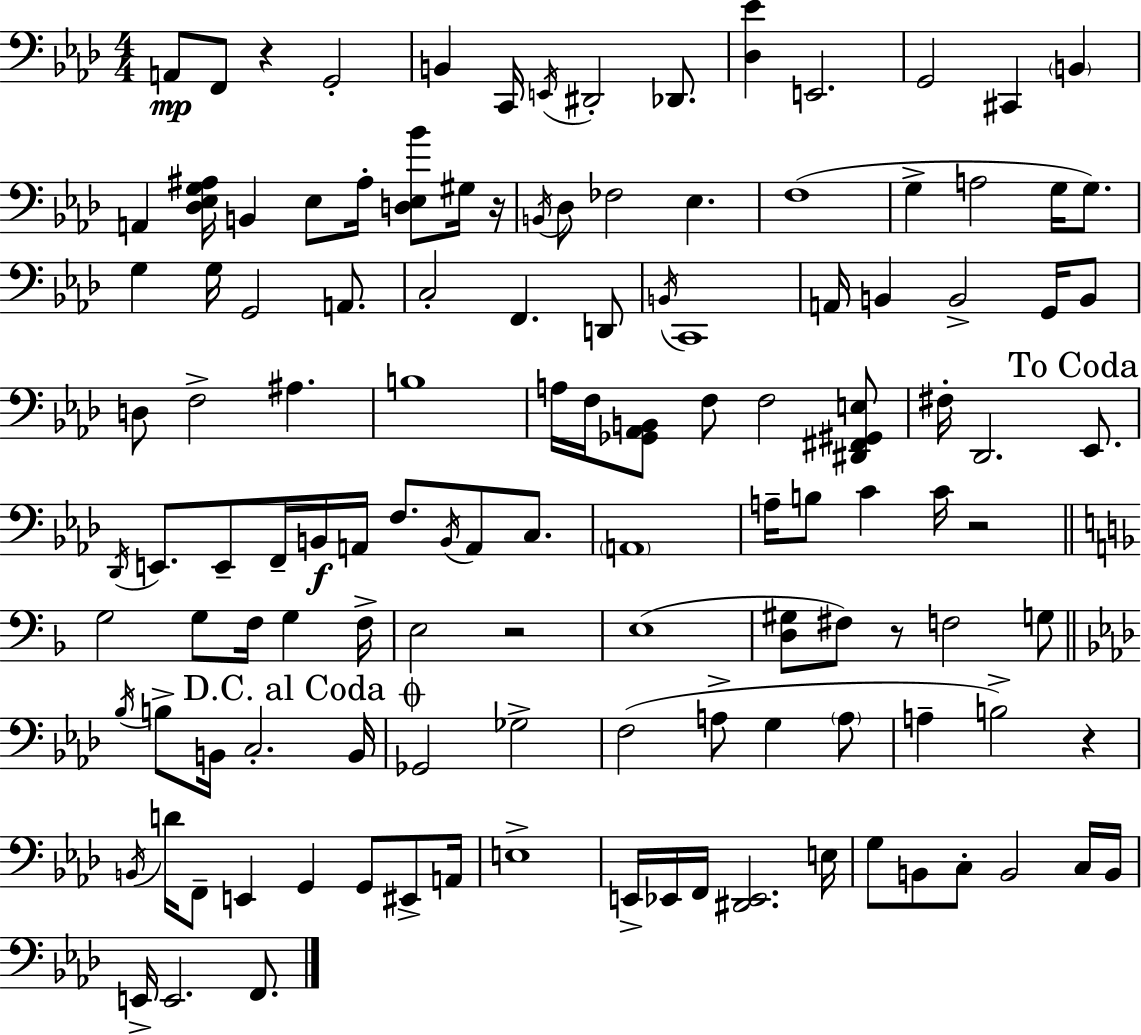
{
  \clef bass
  \numericTimeSignature
  \time 4/4
  \key aes \major
  a,8\mp f,8 r4 g,2-. | b,4 c,16 \acciaccatura { e,16 } dis,2-. des,8. | <des ees'>4 e,2. | g,2 cis,4 \parenthesize b,4 | \break a,4 <des ees g ais>16 b,4 ees8 ais16-. <d ees bes'>8 gis16 r16 | \acciaccatura { b,16 } des8 fes2 ees4. | f1( | g4-> a2 g16 g8.) | \break g4 g16 g,2 a,8. | c2-. f,4. d,8 | \acciaccatura { b,16 } c,1 | a,16 b,4 b,2-> g,16 b,8 | \break d8 f2-> ais4. | b1 | a16 f16 <ges, aes, b,>8 f8 f2 <dis, fis, gis, e>8 | fis16-. des,2. ees,8. | \break \once \override Score.RehearsalMark.break-visibility = #begin-of-line-invisible \once \override Score.RehearsalMark.self-alignment-X = #RIGHT \mark "To Coda" \acciaccatura { des,16 } e,8. e,8-- f,16-- b,16\f a,16 f8. \acciaccatura { b,16 } a,8 c8. | \parenthesize a,1 | a16-- b8 c'4 c'16 r2 | \bar "||" \break \key f \major g2 g8 f16 g4 f16-> | e2 r2 | e1( | <d gis>8 fis8) r8 f2 g8 | \break \bar "||" \break \key f \minor \acciaccatura { bes16 } b8-> b,16 c2.-. b,16 | \once \override Score.RehearsalMark.break-visibility = #begin-of-line-invisible \once \override Score.RehearsalMark.self-alignment-X = #RIGHT \mark "D.C. al Coda" <>^\markup { \musicglyph "scripts.coda" } ges,2 ges2-> | f2( a8-> g4 \parenthesize a8 | a4-- b2->) r4 | \break \acciaccatura { b,16 } d'16 f,8-- e,4 g,4 g,8 eis,8-> a,16 | e1-> | e,16-> ees,16 f,16 <dis, ees,>2. e16 | g8 b,8 c8-. b,2 c16 b,16 | \break e,16-> e,2. f,8. | \bar "|."
}